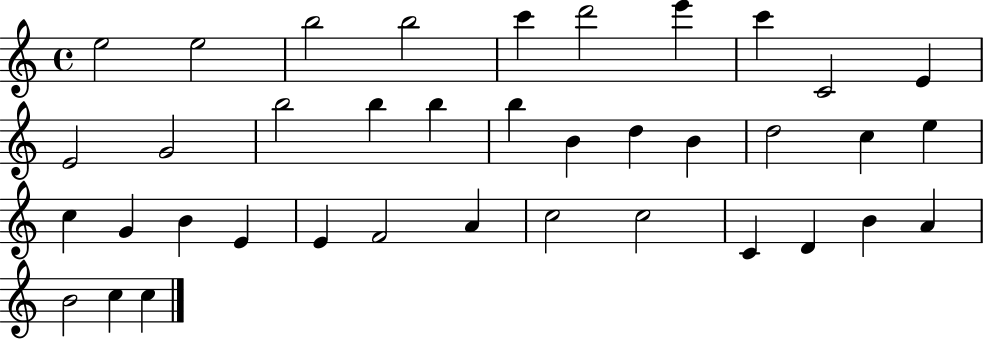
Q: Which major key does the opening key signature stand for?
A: C major